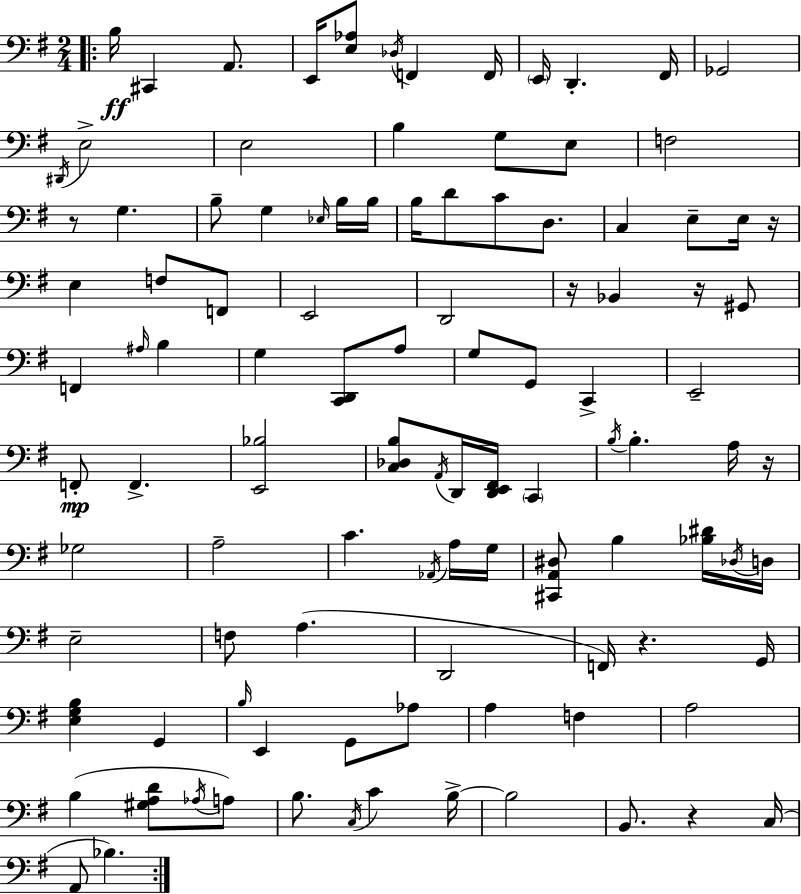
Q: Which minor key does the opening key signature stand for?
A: E minor